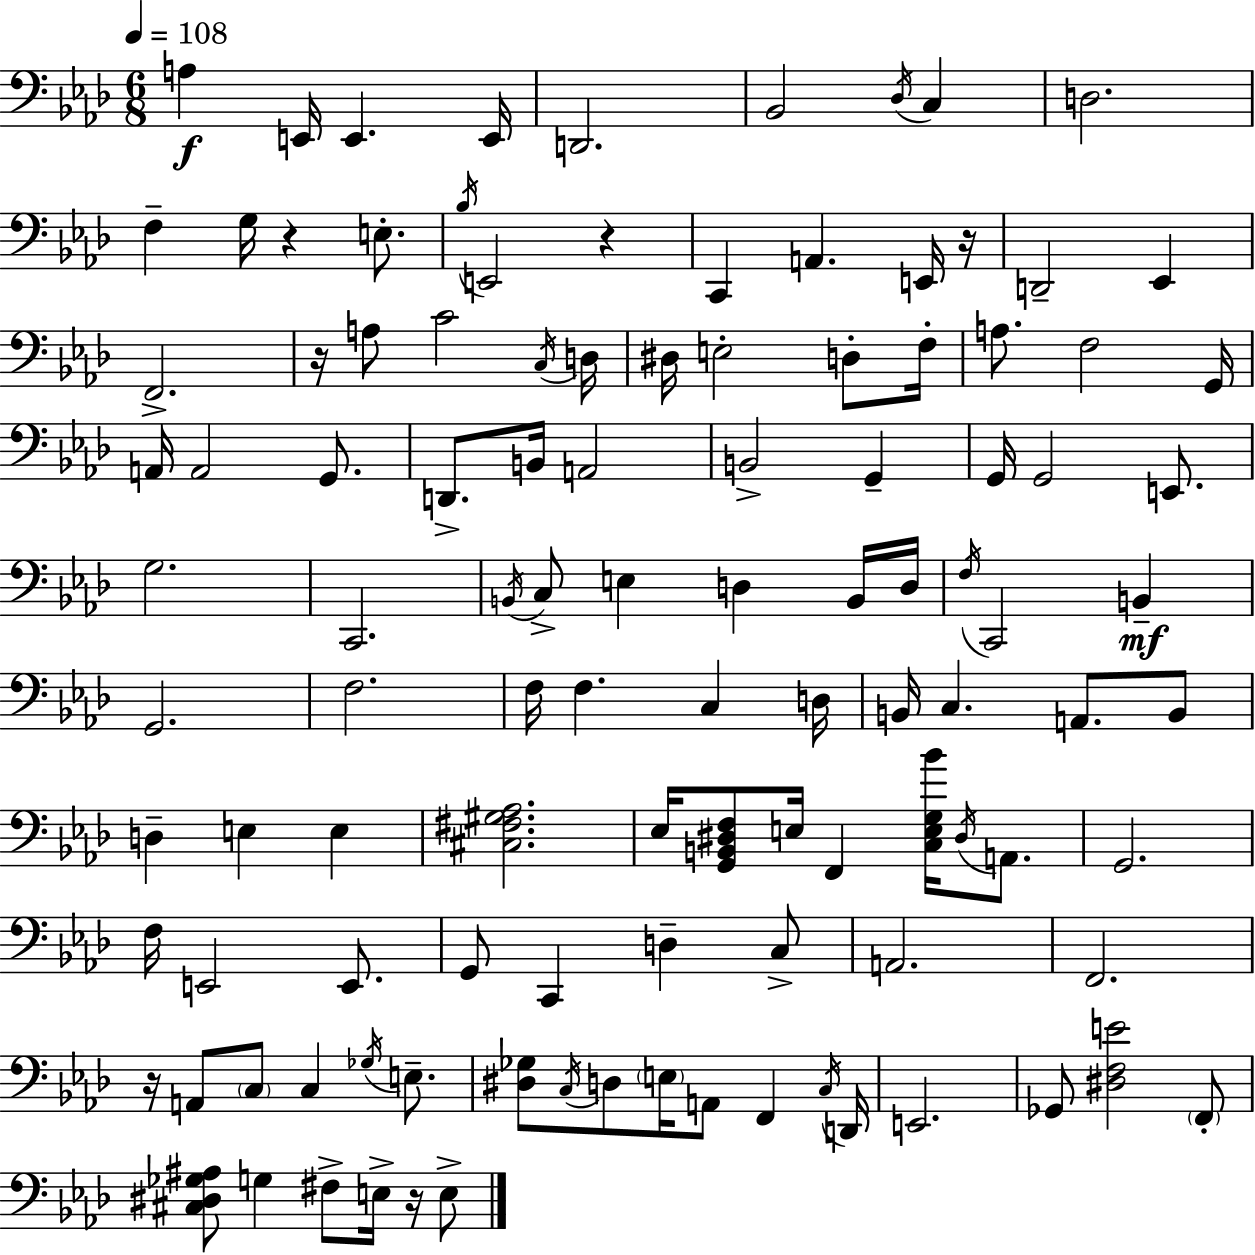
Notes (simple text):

A3/q E2/s E2/q. E2/s D2/h. Bb2/h {Db3/s} C3/q D3/h. F3/q G3/s R/q E3/e. {Bb3/s} E2/h R/q C2/q A2/q. E2/s R/s D2/h Eb2/q F2/h. R/s A3/e C4/h {C3/s} D3/s D#3/s E3/h D3/e F3/s A3/e. F3/h G2/s A2/s A2/h G2/e. D2/e. B2/s A2/h B2/h G2/q G2/s G2/h E2/e. G3/h. C2/h. {B2/s} C3/e E3/q D3/q B2/s D3/s {F3/s} C2/h B2/q G2/h. F3/h. F3/s F3/q. C3/q D3/s B2/s C3/q. A2/e. B2/e D3/q E3/q E3/q [C#3,F#3,G#3,Ab3]/h. Eb3/s [G2,B2,D#3,F3]/e E3/s F2/q [C3,E3,G3,Bb4]/s {D#3/s} A2/e. G2/h. F3/s E2/h E2/e. G2/e C2/q D3/q C3/e A2/h. F2/h. R/s A2/e C3/e C3/q {Gb3/s} E3/e. [D#3,Gb3]/e {C3/s} D3/e E3/s A2/e F2/q {C3/s} D2/s E2/h. Gb2/e [D#3,F3,E4]/h F2/e [C#3,D#3,Gb3,A#3]/e G3/q F#3/e E3/s R/s E3/e